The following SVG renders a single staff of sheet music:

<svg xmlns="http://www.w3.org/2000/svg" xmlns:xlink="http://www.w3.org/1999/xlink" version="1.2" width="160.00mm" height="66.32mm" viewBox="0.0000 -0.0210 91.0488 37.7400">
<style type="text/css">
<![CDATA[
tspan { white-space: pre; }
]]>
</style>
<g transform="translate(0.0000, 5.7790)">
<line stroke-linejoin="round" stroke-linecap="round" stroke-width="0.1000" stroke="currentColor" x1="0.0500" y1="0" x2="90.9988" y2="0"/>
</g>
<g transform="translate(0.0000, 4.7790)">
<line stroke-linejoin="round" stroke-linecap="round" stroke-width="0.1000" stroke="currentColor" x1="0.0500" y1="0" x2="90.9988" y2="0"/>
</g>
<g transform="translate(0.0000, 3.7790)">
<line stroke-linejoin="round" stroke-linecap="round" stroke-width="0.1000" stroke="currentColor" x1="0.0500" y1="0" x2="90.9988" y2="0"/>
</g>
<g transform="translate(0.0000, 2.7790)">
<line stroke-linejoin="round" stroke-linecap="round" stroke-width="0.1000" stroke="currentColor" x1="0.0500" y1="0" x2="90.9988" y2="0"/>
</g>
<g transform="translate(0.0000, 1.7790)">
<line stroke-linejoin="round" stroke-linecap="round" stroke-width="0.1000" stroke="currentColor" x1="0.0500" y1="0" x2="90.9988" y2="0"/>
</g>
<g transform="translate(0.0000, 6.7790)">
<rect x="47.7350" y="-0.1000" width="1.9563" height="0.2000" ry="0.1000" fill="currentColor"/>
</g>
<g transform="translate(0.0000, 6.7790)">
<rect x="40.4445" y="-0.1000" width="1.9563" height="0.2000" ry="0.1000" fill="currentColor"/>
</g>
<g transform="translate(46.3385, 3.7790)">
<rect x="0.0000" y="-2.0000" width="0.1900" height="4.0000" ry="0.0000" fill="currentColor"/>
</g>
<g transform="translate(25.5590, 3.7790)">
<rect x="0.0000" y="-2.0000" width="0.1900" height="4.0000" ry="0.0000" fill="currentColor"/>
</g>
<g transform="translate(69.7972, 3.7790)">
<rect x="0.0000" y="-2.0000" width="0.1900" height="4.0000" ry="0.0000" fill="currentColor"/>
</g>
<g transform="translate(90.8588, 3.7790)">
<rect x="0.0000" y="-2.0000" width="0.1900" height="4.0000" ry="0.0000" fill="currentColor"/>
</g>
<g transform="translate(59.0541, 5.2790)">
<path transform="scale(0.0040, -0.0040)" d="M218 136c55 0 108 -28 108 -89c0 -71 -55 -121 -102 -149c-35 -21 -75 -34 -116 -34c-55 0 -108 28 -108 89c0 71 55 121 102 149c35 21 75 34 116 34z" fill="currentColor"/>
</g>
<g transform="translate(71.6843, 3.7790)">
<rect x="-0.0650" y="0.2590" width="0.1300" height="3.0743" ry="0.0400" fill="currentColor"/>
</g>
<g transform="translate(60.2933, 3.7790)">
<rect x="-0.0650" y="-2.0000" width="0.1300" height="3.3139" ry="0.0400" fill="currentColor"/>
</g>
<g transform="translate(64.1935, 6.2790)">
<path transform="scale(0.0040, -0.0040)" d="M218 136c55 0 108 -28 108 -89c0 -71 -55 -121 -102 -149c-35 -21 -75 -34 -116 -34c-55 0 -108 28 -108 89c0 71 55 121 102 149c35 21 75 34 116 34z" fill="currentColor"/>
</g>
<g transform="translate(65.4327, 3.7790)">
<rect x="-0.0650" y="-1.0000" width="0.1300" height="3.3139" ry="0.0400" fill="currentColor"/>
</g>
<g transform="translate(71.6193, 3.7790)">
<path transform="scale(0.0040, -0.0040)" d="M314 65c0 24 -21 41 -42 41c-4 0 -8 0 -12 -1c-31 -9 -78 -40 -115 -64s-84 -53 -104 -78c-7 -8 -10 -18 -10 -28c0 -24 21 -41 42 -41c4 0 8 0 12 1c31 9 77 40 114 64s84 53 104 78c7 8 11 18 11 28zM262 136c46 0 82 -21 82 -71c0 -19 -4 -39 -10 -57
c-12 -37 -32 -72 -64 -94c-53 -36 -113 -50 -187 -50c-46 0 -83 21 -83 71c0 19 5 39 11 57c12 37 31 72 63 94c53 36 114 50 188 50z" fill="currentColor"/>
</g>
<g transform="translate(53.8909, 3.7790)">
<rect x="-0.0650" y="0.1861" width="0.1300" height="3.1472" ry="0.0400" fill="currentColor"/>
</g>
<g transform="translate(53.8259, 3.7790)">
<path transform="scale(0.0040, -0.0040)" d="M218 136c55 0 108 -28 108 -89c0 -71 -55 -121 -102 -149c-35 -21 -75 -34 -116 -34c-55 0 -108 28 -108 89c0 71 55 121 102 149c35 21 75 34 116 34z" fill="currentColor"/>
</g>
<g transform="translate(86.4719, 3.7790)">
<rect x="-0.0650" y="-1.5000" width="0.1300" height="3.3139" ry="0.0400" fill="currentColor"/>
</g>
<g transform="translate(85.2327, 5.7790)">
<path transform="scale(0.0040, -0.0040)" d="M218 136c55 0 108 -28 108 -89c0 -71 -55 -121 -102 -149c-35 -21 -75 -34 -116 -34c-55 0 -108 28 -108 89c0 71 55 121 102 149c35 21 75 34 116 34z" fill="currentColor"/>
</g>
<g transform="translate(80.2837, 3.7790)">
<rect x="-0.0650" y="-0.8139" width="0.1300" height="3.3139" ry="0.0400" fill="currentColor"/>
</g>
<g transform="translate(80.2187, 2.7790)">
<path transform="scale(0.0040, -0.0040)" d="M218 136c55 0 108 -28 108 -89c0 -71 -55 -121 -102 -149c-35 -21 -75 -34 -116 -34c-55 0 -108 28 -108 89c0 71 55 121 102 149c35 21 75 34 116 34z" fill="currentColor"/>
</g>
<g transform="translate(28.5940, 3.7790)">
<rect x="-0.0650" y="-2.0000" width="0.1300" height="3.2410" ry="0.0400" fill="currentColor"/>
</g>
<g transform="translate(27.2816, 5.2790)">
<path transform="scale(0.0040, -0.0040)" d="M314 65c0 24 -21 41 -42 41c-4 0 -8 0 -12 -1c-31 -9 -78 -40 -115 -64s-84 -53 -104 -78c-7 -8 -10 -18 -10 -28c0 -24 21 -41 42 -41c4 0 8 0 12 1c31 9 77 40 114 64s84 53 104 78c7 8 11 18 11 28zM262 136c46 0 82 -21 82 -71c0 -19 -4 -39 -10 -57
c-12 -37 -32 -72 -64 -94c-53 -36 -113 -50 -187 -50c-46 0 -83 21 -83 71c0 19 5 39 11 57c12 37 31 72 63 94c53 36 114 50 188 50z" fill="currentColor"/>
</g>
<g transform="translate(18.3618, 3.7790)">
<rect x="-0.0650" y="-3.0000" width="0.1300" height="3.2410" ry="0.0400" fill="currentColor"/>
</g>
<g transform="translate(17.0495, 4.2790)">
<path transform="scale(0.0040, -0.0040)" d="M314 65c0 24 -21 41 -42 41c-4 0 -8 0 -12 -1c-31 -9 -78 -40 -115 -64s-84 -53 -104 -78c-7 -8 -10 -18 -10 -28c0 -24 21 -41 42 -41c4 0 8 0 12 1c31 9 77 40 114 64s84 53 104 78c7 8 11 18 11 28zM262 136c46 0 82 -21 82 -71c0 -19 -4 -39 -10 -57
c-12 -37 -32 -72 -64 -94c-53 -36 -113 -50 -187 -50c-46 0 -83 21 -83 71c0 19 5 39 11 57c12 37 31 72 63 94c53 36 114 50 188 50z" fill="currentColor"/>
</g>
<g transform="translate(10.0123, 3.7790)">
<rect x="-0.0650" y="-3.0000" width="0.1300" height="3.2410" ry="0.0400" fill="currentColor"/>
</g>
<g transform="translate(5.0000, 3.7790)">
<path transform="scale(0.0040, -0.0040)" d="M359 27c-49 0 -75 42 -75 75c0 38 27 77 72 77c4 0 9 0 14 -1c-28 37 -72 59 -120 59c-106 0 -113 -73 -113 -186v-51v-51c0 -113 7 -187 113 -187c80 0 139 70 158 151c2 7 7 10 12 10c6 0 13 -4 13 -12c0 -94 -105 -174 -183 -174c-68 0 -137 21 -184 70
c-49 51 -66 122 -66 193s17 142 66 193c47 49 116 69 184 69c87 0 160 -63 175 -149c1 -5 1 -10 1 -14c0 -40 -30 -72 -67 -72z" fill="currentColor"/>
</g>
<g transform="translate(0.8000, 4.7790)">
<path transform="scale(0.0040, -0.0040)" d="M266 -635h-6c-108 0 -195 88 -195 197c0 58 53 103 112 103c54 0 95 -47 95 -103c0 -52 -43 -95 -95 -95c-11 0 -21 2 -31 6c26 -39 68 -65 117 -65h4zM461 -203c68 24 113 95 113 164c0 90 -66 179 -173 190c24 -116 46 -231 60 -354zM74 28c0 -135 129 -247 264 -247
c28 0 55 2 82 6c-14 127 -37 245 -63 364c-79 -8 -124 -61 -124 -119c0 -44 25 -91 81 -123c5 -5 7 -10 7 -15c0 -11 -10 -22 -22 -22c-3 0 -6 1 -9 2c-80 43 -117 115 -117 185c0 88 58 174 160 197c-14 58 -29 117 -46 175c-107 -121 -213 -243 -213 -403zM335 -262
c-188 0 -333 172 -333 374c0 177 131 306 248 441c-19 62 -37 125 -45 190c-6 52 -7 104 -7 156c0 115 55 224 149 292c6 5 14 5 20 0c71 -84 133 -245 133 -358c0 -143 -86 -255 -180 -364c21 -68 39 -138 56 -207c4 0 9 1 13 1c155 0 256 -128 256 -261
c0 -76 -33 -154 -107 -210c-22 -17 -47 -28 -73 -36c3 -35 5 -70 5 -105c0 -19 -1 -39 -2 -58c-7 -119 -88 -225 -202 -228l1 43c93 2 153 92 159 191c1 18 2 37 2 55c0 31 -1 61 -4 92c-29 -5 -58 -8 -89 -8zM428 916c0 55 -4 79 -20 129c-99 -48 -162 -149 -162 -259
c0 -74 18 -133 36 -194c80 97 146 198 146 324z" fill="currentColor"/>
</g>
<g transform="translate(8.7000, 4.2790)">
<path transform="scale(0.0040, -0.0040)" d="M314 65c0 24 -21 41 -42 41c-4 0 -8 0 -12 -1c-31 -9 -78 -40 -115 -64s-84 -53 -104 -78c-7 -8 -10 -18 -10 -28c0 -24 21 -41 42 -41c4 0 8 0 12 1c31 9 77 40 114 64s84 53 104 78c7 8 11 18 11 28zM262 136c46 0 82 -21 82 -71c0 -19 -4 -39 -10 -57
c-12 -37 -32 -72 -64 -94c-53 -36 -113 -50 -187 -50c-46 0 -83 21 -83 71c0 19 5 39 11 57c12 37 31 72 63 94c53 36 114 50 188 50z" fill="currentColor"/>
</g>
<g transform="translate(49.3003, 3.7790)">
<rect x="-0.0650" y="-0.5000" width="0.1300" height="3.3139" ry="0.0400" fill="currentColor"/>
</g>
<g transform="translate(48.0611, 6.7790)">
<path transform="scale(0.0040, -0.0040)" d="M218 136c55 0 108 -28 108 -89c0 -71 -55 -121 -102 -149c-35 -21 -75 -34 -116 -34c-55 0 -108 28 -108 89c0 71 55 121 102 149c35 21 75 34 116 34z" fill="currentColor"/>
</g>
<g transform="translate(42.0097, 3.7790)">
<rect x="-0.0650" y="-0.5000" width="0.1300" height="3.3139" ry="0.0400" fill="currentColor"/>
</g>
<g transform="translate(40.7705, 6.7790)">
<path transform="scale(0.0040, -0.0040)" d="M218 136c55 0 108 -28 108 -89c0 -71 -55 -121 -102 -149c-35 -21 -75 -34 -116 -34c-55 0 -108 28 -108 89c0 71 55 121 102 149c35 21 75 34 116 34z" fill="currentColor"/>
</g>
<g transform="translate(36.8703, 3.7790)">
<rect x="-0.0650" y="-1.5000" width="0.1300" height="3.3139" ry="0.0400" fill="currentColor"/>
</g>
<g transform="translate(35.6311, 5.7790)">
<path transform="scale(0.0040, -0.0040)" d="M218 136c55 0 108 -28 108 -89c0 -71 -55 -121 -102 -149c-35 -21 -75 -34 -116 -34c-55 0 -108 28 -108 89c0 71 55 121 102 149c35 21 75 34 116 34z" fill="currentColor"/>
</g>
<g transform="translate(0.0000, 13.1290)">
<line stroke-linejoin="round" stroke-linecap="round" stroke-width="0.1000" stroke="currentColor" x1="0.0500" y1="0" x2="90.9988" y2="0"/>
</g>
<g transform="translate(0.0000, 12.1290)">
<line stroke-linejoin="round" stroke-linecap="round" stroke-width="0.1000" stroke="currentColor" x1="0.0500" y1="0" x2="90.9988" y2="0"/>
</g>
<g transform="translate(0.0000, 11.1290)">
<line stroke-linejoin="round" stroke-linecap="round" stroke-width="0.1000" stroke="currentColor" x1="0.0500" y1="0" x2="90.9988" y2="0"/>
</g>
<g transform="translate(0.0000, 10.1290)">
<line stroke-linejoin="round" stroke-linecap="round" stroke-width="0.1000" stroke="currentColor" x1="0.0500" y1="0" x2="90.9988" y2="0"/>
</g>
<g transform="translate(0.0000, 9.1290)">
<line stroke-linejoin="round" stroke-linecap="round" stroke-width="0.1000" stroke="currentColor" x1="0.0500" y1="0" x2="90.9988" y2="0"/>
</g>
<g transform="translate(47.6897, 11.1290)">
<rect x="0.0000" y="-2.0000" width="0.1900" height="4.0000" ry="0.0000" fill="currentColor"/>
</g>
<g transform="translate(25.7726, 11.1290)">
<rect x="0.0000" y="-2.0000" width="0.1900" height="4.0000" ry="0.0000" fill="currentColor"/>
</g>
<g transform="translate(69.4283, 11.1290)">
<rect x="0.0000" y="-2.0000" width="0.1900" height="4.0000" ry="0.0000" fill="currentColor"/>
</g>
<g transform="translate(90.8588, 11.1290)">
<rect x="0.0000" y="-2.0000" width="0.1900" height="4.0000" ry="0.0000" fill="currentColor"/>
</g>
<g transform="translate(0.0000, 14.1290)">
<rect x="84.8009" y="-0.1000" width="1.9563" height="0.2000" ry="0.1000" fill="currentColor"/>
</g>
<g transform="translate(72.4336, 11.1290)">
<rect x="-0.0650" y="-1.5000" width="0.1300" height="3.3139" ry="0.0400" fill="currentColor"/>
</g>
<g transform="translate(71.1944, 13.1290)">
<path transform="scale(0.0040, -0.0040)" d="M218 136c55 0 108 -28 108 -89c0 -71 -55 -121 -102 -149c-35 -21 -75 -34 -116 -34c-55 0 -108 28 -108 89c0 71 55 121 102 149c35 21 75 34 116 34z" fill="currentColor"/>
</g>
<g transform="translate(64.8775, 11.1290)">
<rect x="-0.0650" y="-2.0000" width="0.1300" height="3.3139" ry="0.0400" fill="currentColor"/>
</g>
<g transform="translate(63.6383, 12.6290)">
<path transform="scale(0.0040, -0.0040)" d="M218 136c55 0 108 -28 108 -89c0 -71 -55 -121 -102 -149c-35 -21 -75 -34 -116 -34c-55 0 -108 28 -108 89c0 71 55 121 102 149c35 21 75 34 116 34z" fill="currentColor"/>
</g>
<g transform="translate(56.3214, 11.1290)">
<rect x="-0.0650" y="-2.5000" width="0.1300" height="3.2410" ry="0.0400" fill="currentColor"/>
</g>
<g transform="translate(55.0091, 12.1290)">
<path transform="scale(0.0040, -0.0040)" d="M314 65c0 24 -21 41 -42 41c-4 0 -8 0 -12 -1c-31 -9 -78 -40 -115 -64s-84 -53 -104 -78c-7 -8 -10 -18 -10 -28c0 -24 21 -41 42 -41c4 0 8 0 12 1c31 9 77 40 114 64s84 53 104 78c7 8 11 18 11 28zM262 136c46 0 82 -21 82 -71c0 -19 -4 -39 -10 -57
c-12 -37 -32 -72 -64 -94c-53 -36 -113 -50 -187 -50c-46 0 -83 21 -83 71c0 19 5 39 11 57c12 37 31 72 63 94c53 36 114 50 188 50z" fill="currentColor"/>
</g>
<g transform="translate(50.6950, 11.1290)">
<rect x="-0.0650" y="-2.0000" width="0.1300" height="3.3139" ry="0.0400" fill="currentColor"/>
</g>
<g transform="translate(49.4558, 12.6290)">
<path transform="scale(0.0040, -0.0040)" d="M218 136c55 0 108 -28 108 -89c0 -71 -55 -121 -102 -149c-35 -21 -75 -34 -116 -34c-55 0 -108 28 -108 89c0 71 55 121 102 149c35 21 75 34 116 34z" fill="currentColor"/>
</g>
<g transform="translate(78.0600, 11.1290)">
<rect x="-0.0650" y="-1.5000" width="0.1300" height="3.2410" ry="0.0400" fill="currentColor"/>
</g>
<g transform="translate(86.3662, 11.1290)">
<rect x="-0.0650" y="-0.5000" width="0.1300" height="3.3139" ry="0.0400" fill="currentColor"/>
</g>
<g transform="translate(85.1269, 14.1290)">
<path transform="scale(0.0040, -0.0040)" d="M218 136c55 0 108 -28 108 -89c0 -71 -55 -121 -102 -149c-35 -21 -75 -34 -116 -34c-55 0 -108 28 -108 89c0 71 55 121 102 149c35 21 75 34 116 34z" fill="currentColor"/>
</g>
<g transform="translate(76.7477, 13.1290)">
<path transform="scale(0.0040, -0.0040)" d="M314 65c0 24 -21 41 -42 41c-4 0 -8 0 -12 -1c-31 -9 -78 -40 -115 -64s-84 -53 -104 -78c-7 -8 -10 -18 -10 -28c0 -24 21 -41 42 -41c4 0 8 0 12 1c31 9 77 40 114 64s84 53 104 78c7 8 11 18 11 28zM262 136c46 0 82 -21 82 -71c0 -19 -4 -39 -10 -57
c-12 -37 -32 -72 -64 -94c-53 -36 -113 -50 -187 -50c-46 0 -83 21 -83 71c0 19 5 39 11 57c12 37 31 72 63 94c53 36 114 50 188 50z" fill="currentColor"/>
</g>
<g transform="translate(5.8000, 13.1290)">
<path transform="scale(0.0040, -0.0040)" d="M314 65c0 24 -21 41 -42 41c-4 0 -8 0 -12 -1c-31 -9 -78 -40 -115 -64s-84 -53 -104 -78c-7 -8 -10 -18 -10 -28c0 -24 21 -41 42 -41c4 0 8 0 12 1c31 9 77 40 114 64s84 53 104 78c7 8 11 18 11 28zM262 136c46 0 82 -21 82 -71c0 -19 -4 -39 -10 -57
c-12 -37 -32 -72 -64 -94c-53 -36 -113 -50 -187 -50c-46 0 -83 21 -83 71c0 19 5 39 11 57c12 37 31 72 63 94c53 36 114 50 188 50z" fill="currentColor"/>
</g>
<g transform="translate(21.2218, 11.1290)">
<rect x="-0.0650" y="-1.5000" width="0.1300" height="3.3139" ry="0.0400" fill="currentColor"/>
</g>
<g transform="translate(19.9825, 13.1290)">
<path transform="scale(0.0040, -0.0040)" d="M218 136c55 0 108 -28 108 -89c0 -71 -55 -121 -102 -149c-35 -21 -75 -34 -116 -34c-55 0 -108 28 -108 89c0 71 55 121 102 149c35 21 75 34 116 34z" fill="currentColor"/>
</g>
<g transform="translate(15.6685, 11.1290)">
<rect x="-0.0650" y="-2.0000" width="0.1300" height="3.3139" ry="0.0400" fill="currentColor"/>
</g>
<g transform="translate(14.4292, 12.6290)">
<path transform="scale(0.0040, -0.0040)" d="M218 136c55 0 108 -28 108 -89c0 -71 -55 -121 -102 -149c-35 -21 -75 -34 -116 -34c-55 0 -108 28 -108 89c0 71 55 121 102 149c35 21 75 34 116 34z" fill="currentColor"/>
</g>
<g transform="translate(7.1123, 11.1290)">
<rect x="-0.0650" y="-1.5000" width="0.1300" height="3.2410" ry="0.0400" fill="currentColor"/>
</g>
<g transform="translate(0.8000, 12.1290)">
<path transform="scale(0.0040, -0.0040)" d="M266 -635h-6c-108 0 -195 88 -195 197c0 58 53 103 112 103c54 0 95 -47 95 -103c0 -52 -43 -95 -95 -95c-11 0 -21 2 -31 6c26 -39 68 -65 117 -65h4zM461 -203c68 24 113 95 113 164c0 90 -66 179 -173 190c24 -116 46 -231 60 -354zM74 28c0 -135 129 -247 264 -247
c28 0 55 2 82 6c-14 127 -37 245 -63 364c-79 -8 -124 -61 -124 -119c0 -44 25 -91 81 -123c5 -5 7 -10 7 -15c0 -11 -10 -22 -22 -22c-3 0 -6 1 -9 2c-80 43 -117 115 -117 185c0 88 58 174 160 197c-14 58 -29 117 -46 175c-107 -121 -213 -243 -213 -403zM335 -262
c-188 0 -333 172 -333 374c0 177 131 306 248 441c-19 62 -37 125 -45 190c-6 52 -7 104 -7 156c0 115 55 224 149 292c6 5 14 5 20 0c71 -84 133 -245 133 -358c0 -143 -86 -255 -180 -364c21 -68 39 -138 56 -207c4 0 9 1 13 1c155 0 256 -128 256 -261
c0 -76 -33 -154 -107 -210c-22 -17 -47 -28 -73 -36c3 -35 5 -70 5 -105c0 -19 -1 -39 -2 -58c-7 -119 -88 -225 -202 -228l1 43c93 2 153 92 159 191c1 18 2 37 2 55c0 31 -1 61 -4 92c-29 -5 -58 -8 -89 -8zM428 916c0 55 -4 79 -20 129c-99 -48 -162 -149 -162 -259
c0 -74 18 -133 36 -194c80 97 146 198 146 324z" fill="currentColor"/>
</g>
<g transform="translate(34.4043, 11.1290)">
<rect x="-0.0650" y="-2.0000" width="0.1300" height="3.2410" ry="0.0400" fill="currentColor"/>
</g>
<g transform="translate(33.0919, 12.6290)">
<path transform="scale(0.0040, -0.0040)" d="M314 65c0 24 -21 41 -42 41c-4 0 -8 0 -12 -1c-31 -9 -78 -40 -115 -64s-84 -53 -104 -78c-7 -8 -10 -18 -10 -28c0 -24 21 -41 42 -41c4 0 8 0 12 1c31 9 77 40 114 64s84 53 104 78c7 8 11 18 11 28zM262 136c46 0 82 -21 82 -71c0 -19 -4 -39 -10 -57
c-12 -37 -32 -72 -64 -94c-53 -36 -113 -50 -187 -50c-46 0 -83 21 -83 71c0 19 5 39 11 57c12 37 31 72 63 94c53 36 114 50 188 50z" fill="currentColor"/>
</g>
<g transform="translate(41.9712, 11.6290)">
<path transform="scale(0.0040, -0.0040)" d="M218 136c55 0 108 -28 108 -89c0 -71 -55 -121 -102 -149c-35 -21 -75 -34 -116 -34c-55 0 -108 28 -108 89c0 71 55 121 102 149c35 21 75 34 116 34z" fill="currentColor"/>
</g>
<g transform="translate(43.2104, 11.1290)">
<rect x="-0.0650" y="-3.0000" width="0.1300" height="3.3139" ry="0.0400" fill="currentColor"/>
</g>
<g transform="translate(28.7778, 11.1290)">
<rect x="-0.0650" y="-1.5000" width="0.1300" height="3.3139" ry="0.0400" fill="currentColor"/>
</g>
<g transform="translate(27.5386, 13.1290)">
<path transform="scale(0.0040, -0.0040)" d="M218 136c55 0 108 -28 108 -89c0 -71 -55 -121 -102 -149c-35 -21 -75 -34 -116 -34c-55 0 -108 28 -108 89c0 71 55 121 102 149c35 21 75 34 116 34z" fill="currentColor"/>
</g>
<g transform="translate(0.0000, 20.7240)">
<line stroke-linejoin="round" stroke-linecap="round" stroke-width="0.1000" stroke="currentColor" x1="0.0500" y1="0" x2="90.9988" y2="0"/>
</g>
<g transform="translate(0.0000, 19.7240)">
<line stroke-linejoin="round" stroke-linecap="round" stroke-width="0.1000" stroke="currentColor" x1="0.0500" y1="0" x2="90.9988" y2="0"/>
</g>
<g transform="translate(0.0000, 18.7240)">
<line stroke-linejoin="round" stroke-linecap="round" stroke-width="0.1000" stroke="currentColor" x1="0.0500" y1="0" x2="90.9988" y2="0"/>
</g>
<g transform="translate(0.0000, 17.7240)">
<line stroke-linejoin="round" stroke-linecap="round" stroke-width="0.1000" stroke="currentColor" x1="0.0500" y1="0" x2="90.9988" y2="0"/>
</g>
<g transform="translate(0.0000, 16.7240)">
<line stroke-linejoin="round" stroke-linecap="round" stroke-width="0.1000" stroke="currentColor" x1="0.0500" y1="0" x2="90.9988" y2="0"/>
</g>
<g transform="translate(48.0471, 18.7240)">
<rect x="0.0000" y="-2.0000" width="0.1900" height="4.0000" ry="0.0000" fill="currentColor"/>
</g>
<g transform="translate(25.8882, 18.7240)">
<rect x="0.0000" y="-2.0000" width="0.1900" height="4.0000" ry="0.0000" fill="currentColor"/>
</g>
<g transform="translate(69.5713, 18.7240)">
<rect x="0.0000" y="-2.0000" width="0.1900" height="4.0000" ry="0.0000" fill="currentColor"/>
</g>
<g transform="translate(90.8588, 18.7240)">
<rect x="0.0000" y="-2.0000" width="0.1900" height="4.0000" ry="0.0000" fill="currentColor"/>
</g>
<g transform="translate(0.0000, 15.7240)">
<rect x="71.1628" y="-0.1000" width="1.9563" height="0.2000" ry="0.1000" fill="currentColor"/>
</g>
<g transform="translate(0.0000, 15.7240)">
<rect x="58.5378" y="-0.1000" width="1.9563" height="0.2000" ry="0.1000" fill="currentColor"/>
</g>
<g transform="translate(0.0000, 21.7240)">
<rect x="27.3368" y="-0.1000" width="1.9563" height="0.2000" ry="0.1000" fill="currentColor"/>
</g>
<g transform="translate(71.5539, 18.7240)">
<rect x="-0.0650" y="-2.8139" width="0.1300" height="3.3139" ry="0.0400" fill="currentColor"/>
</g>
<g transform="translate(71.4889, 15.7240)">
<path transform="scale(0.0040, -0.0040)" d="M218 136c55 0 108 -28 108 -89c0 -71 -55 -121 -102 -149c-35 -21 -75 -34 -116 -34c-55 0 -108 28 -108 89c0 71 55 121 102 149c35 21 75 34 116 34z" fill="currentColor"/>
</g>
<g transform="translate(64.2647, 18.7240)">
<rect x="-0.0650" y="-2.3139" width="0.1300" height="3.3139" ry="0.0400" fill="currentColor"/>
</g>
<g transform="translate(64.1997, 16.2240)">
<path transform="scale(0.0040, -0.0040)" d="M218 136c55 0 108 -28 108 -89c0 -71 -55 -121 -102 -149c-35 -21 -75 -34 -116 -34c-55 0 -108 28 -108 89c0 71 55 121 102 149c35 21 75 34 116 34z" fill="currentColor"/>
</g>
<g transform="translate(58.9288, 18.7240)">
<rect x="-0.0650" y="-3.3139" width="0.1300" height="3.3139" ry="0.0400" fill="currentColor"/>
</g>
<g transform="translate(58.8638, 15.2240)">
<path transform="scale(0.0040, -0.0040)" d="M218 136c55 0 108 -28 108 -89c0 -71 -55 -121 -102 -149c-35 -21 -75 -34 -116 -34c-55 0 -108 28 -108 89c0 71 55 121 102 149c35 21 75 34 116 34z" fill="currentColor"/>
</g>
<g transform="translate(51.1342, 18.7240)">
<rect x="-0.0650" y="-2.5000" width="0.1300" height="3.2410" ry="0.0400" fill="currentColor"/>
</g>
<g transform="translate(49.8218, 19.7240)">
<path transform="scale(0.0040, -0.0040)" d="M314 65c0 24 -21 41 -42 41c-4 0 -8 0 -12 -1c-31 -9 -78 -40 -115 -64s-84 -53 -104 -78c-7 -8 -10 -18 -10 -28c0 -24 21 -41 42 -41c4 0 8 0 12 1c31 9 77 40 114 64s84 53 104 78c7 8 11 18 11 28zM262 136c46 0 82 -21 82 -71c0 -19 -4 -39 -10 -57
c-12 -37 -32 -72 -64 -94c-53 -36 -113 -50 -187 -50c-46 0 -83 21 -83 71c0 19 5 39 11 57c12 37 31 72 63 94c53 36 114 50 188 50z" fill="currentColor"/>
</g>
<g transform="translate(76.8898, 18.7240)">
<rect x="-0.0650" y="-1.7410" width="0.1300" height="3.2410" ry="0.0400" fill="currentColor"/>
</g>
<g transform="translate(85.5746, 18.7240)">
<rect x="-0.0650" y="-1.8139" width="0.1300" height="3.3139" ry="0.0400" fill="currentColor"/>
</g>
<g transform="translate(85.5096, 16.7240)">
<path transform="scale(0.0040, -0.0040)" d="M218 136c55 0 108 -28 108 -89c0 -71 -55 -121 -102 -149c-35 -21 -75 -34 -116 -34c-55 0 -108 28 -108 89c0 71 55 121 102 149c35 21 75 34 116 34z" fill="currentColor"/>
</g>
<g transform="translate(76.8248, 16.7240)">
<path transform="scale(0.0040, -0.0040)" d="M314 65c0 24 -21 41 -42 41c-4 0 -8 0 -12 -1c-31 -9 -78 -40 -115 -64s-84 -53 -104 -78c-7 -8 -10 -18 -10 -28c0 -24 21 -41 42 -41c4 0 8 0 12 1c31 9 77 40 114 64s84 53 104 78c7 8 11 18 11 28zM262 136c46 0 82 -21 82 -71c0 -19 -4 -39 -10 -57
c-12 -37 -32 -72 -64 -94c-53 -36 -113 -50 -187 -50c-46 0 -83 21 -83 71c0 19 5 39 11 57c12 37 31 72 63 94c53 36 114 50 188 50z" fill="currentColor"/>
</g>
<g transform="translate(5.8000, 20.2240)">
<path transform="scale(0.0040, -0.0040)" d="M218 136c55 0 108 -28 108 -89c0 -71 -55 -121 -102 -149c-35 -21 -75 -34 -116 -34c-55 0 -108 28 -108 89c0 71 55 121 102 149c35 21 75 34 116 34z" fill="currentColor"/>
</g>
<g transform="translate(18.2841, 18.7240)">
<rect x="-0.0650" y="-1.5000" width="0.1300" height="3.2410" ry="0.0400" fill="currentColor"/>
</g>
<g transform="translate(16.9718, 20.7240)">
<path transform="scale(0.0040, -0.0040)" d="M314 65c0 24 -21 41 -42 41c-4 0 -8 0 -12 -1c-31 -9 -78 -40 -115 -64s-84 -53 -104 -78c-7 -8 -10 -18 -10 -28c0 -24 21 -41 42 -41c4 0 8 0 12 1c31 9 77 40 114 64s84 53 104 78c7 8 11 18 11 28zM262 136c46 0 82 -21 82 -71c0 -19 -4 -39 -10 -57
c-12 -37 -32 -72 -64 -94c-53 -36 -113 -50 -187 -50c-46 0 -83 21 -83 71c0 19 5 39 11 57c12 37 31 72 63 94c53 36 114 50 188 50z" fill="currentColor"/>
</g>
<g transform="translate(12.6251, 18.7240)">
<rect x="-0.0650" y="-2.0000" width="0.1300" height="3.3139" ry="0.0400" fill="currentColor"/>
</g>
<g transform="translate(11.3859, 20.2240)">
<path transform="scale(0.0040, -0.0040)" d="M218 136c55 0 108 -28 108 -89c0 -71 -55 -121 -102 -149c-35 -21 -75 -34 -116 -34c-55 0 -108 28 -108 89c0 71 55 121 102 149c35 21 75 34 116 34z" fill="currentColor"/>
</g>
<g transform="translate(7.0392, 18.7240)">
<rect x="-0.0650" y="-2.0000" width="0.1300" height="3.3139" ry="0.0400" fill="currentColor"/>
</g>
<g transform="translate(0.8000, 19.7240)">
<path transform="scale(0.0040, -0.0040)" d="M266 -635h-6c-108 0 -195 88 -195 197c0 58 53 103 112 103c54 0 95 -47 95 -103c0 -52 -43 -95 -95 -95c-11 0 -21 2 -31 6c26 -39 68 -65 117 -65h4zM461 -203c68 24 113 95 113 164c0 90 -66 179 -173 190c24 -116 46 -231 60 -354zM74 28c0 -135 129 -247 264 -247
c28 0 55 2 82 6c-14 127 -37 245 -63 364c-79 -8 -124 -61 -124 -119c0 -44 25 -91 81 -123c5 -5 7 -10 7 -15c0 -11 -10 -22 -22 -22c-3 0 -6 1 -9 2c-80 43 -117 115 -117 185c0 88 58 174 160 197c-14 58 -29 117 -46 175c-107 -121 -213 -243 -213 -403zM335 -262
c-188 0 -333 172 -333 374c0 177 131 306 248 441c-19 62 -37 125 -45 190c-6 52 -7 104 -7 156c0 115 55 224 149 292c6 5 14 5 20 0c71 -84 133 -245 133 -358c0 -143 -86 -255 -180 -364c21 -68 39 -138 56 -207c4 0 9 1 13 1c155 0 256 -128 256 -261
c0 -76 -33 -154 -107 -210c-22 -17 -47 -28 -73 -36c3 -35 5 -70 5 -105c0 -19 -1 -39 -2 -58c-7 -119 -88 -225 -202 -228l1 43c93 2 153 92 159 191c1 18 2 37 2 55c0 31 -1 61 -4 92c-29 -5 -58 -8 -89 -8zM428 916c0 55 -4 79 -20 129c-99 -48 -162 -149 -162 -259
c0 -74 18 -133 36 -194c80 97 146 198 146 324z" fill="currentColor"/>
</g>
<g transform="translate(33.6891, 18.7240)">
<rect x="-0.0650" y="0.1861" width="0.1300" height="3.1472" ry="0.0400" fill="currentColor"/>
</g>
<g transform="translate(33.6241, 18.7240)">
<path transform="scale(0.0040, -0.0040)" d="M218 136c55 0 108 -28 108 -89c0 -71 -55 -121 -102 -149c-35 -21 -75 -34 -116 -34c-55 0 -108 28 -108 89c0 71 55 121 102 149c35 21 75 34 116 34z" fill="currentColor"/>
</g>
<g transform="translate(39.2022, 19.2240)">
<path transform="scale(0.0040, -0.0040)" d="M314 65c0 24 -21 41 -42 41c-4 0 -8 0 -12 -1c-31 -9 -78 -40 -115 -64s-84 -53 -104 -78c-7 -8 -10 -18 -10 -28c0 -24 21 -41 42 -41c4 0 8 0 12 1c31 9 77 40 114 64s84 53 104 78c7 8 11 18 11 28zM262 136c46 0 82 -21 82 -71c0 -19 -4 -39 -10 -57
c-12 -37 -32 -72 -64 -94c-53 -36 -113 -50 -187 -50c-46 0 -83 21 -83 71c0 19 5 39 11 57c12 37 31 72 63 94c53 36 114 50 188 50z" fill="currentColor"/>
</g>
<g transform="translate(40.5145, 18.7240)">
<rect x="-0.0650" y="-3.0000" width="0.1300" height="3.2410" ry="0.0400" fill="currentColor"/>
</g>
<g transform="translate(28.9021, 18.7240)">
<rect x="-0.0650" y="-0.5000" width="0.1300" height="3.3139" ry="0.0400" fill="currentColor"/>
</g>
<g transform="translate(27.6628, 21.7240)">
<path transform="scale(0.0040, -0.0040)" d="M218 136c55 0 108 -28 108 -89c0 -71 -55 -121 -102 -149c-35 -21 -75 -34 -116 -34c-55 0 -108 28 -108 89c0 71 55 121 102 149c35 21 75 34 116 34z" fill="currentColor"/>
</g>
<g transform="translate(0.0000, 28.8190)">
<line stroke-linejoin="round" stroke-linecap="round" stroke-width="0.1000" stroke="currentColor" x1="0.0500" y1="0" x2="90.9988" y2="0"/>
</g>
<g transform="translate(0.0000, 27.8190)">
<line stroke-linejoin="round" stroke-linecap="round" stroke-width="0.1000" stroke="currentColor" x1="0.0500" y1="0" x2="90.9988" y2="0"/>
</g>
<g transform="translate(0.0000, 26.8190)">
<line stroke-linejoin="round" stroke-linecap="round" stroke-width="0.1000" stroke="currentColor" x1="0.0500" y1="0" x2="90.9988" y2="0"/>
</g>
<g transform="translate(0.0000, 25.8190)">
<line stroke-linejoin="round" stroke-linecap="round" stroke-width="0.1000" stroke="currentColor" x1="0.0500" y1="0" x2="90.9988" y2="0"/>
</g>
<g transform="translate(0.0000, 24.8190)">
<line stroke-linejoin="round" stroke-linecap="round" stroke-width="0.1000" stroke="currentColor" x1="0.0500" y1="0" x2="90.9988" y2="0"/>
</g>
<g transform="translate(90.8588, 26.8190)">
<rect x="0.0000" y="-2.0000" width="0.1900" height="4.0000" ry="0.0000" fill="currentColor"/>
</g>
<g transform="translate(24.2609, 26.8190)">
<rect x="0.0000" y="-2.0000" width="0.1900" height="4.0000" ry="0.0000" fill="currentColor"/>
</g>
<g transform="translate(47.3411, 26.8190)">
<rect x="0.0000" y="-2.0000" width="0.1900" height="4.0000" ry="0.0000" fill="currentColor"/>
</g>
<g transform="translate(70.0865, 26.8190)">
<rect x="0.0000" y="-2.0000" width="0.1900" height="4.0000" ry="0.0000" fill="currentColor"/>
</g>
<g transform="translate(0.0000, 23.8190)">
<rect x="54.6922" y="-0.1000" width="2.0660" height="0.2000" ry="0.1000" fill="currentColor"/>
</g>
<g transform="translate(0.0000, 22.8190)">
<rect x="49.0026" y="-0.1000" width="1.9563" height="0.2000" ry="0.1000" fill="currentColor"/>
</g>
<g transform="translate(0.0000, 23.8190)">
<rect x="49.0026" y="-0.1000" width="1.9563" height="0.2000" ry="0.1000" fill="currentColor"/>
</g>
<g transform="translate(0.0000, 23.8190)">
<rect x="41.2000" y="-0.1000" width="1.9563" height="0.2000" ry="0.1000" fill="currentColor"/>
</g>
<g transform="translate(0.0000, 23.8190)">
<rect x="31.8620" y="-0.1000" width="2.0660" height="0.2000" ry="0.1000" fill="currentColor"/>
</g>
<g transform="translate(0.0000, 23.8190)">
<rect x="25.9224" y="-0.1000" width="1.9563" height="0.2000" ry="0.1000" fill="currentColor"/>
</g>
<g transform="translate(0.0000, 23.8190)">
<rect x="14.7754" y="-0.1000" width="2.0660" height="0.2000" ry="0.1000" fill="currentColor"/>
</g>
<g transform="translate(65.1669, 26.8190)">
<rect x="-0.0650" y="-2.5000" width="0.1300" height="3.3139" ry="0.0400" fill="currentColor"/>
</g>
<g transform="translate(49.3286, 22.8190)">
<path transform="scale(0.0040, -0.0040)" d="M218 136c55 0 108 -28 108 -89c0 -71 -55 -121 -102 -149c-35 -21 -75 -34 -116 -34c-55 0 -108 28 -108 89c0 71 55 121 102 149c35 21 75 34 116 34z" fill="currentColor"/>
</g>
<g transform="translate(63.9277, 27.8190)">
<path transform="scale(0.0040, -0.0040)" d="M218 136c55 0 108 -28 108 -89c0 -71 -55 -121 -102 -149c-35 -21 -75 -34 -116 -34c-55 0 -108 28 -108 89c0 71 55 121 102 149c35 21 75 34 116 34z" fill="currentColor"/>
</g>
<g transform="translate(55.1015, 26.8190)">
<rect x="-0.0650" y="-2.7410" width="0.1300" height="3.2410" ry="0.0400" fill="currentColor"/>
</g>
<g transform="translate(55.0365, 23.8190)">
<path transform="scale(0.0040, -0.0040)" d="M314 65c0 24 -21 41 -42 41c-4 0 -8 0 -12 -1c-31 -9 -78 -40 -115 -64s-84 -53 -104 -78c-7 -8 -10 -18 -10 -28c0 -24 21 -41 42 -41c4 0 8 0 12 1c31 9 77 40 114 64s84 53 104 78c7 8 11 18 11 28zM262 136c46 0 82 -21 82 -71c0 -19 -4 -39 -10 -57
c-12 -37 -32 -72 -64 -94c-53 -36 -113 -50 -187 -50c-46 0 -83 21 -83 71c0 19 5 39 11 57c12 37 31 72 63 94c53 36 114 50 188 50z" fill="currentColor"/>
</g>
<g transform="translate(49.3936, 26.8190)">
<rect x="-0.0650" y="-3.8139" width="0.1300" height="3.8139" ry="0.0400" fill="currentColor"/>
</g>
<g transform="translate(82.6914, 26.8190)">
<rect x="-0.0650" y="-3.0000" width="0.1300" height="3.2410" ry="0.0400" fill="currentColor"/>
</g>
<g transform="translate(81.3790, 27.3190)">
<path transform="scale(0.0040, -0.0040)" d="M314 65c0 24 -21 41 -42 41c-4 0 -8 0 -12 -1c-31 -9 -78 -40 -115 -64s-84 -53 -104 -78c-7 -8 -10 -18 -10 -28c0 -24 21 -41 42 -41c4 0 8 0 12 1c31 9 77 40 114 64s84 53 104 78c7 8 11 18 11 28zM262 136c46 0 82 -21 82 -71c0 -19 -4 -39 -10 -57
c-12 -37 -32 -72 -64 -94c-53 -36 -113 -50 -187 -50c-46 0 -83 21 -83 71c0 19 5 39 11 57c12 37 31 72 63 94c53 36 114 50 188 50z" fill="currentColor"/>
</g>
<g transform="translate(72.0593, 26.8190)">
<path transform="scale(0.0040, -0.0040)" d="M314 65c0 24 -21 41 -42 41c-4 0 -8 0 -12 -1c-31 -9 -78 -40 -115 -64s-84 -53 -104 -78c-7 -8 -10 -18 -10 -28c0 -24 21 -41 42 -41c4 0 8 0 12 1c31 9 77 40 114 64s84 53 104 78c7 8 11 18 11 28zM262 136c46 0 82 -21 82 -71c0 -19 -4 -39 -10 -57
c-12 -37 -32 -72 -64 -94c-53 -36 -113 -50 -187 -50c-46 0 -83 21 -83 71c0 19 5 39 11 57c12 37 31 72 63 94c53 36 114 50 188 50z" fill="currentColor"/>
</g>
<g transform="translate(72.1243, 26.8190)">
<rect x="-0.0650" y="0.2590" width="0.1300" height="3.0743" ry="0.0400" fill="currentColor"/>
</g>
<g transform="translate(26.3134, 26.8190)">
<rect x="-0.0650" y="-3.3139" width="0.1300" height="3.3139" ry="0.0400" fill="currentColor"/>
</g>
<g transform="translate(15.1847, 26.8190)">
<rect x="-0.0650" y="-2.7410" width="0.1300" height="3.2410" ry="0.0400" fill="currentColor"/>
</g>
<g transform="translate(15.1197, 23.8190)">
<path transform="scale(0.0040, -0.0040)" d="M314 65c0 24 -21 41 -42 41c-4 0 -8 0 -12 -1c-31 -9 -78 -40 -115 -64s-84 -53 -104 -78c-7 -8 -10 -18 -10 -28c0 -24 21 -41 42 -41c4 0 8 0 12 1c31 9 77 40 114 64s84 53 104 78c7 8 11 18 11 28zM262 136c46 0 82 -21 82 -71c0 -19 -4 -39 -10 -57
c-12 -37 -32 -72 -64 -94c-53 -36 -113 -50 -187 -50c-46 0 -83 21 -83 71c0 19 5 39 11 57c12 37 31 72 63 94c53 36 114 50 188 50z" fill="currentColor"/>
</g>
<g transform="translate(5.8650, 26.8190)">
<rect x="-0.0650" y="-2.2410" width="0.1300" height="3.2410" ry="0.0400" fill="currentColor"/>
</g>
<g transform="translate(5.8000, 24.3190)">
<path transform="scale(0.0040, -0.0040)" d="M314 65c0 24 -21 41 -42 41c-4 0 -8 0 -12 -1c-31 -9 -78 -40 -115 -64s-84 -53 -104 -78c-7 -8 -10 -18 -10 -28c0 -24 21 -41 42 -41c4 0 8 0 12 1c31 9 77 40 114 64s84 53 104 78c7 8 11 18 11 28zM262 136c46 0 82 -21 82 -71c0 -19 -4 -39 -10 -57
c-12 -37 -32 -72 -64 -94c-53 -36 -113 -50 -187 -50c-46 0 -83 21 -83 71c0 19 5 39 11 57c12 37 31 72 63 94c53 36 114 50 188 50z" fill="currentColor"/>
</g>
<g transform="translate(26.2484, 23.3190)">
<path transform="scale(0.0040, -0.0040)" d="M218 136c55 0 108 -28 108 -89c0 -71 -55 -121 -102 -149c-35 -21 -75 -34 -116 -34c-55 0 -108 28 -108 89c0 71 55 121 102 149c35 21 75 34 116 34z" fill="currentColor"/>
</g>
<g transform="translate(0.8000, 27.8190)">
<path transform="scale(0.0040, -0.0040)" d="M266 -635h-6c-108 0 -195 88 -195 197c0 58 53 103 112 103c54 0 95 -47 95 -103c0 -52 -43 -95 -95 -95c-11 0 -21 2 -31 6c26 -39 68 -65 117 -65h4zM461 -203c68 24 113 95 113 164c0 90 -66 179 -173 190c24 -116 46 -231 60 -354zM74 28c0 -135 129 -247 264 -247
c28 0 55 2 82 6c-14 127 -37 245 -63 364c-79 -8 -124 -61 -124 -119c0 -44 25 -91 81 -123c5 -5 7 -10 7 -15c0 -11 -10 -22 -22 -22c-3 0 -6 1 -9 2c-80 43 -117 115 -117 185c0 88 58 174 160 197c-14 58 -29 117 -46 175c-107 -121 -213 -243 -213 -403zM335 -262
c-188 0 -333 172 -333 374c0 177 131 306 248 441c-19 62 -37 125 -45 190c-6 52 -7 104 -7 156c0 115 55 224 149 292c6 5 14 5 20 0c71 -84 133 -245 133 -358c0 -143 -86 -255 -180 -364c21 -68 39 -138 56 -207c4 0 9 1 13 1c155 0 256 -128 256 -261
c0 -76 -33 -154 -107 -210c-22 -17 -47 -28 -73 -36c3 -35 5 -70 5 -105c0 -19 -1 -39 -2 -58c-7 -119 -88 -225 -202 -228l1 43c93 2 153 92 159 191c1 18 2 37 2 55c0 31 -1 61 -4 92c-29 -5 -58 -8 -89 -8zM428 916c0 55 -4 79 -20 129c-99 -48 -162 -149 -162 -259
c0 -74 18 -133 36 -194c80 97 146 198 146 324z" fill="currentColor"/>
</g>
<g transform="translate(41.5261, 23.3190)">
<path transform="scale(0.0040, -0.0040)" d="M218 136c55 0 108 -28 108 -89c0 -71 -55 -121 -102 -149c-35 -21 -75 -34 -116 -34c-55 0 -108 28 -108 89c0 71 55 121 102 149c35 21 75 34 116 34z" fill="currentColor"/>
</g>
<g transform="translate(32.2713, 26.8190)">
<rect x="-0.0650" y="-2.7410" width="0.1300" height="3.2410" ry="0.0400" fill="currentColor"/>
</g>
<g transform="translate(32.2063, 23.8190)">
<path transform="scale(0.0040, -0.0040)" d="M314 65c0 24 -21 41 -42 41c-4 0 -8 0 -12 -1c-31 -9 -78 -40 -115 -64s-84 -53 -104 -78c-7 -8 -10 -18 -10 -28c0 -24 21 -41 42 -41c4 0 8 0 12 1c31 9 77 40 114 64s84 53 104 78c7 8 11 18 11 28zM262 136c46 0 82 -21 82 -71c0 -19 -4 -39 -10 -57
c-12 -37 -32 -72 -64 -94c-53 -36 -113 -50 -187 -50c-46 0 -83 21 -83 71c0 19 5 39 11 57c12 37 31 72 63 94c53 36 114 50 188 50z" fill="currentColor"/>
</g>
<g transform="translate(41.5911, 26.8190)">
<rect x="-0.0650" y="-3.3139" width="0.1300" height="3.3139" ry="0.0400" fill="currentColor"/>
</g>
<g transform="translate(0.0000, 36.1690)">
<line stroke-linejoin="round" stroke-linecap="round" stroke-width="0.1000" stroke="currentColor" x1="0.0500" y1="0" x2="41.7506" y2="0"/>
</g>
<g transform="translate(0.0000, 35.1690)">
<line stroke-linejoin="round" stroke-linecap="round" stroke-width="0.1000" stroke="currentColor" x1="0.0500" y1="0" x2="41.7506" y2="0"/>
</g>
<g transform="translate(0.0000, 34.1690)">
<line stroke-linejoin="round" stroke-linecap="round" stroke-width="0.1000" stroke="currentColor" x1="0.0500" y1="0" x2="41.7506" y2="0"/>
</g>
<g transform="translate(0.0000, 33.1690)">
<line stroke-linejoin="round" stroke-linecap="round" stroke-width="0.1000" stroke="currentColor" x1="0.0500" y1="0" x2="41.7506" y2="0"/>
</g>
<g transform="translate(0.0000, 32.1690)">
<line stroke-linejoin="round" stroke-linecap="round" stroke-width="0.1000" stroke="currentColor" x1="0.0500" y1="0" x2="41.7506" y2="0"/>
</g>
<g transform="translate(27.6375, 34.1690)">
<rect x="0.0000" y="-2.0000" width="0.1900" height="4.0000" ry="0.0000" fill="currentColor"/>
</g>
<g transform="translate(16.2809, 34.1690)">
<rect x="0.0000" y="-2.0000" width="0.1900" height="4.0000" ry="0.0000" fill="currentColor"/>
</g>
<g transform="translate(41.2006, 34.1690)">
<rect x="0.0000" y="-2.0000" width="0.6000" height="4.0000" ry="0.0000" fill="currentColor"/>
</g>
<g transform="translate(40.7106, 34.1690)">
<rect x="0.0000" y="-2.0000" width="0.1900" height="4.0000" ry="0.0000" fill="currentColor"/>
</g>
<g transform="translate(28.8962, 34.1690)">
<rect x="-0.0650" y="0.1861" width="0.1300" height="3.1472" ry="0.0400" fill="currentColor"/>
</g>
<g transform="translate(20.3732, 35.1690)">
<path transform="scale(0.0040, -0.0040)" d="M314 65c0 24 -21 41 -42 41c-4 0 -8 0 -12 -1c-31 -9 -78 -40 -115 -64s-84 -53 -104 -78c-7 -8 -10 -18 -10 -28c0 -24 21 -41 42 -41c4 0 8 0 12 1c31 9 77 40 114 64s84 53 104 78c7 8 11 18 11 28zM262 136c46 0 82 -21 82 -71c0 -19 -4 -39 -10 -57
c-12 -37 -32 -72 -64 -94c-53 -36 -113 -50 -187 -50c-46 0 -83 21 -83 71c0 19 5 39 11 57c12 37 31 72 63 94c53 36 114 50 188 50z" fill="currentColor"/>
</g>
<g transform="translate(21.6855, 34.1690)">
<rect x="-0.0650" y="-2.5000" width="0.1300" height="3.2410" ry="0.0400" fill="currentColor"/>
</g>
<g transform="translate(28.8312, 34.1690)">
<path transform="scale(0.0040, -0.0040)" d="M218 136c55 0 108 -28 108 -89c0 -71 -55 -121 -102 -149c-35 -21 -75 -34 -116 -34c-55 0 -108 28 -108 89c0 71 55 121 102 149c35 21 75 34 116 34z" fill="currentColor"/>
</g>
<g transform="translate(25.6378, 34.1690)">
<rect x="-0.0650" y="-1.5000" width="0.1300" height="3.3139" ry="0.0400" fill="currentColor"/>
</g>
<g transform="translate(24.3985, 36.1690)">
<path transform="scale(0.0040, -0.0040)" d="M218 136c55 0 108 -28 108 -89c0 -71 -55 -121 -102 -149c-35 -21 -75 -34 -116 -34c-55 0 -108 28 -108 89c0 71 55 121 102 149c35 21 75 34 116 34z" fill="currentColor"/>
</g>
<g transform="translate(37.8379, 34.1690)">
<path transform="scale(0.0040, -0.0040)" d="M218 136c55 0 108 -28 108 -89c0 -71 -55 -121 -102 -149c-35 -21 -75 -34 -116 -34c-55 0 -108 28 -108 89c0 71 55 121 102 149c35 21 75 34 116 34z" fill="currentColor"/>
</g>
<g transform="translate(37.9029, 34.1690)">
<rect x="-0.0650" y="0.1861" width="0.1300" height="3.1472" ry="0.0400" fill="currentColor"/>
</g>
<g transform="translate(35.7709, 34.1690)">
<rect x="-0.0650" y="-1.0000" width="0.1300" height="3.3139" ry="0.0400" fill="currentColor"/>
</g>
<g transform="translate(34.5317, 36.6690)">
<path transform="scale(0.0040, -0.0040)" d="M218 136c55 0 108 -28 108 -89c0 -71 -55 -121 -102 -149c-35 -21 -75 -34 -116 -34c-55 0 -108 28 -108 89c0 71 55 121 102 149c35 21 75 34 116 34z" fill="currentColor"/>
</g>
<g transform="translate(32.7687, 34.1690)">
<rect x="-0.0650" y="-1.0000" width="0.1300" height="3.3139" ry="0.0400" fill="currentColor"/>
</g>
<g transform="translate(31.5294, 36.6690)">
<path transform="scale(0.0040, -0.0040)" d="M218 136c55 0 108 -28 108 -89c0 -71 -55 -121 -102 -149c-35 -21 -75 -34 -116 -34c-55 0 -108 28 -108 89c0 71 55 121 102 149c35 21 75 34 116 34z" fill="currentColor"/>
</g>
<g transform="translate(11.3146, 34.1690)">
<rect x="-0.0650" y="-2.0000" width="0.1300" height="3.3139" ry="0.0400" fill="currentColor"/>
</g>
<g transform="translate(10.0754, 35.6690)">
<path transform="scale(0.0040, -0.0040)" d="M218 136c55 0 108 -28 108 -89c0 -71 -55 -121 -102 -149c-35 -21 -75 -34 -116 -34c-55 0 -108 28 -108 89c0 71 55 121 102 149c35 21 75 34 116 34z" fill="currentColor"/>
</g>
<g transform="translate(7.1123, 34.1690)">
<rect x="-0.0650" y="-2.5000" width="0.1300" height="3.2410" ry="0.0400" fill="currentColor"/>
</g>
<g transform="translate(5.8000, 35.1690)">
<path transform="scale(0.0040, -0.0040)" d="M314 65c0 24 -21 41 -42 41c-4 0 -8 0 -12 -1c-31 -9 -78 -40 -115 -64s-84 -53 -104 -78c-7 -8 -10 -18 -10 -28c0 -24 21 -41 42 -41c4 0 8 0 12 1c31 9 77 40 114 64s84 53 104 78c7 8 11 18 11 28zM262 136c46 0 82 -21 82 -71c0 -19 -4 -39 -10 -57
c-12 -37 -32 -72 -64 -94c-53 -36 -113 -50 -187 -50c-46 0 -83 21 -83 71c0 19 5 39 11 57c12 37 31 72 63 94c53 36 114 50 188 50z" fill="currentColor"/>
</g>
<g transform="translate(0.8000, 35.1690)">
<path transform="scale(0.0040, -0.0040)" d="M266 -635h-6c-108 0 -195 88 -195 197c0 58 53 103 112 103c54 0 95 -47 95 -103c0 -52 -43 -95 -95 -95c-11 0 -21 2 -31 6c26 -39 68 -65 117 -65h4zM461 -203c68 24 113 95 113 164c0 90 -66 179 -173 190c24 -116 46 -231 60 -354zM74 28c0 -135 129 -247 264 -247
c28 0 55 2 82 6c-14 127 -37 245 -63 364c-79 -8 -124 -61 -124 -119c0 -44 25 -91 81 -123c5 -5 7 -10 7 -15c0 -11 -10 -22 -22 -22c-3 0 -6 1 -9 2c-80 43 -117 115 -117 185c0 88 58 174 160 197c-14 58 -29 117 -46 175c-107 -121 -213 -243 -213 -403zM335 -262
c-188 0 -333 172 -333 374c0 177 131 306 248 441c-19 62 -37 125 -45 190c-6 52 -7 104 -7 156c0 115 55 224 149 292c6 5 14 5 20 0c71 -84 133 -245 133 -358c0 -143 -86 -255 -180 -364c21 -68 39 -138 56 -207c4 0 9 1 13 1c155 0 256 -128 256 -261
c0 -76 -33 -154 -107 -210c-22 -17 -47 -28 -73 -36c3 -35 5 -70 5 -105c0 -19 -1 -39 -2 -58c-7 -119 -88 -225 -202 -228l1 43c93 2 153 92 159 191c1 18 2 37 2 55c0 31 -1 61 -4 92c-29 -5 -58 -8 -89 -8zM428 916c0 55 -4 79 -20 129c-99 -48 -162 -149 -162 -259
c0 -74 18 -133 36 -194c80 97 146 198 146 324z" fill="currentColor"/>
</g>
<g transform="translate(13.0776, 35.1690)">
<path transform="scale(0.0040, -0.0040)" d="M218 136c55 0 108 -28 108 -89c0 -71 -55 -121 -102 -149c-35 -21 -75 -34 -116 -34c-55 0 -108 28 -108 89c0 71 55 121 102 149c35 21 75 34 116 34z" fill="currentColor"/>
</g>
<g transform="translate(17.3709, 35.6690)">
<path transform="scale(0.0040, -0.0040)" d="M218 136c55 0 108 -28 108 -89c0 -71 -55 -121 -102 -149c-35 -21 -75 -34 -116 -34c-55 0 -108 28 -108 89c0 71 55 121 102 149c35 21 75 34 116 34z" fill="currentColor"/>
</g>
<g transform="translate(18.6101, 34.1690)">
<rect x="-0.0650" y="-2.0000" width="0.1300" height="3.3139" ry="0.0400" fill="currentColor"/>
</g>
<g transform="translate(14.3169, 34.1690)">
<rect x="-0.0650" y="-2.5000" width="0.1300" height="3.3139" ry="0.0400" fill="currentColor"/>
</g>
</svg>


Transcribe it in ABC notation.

X:1
T:
M:C
L:1/8
K:C
A4 A4 | F4 E2 C2 | C2 B2 F2 D2 | B4 d2 E2 |
E4 F2 E2 | E2 F4 A2 | F2 G4 F2 | E2 E4 C2 |
F2 F2 E4 | C2 B2 A4 | G4 b2 g2 | a2 f4 f2 |
g4 a4 | b2 a4 b2 | c'2 a4 G2 | B4 A4 |
G4 F2 G2 | F2 G4 E2 | B2 D2 D2 B2 |]